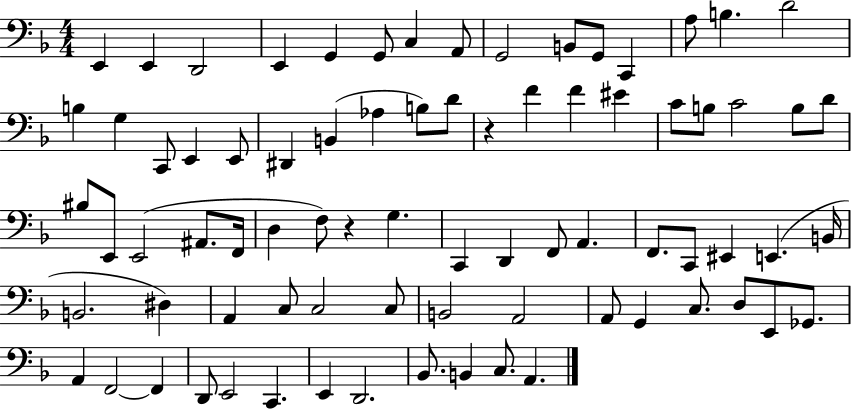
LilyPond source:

{
  \clef bass
  \numericTimeSignature
  \time 4/4
  \key f \major
  e,4 e,4 d,2 | e,4 g,4 g,8 c4 a,8 | g,2 b,8 g,8 c,4 | a8 b4. d'2 | \break b4 g4 c,8 e,4 e,8 | dis,4 b,4( aes4 b8) d'8 | r4 f'4 f'4 eis'4 | c'8 b8 c'2 b8 d'8 | \break bis8 e,8 e,2( ais,8. f,16 | d4 f8) r4 g4. | c,4 d,4 f,8 a,4. | f,8. c,8 eis,4 e,4.( b,16 | \break b,2. dis4) | a,4 c8 c2 c8 | b,2 a,2 | a,8 g,4 c8. d8 e,8 ges,8. | \break a,4 f,2~ f,4 | d,8 e,2 c,4. | e,4 d,2. | bes,8. b,4 c8. a,4. | \break \bar "|."
}